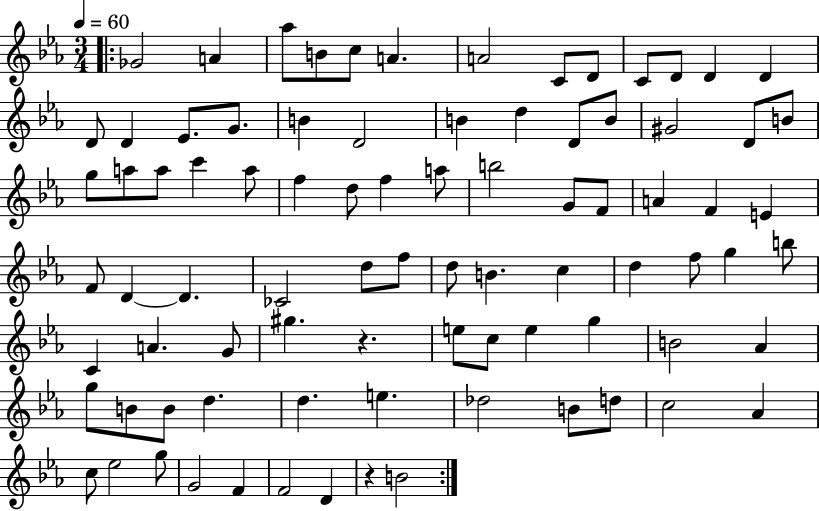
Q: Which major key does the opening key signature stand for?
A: Eb major